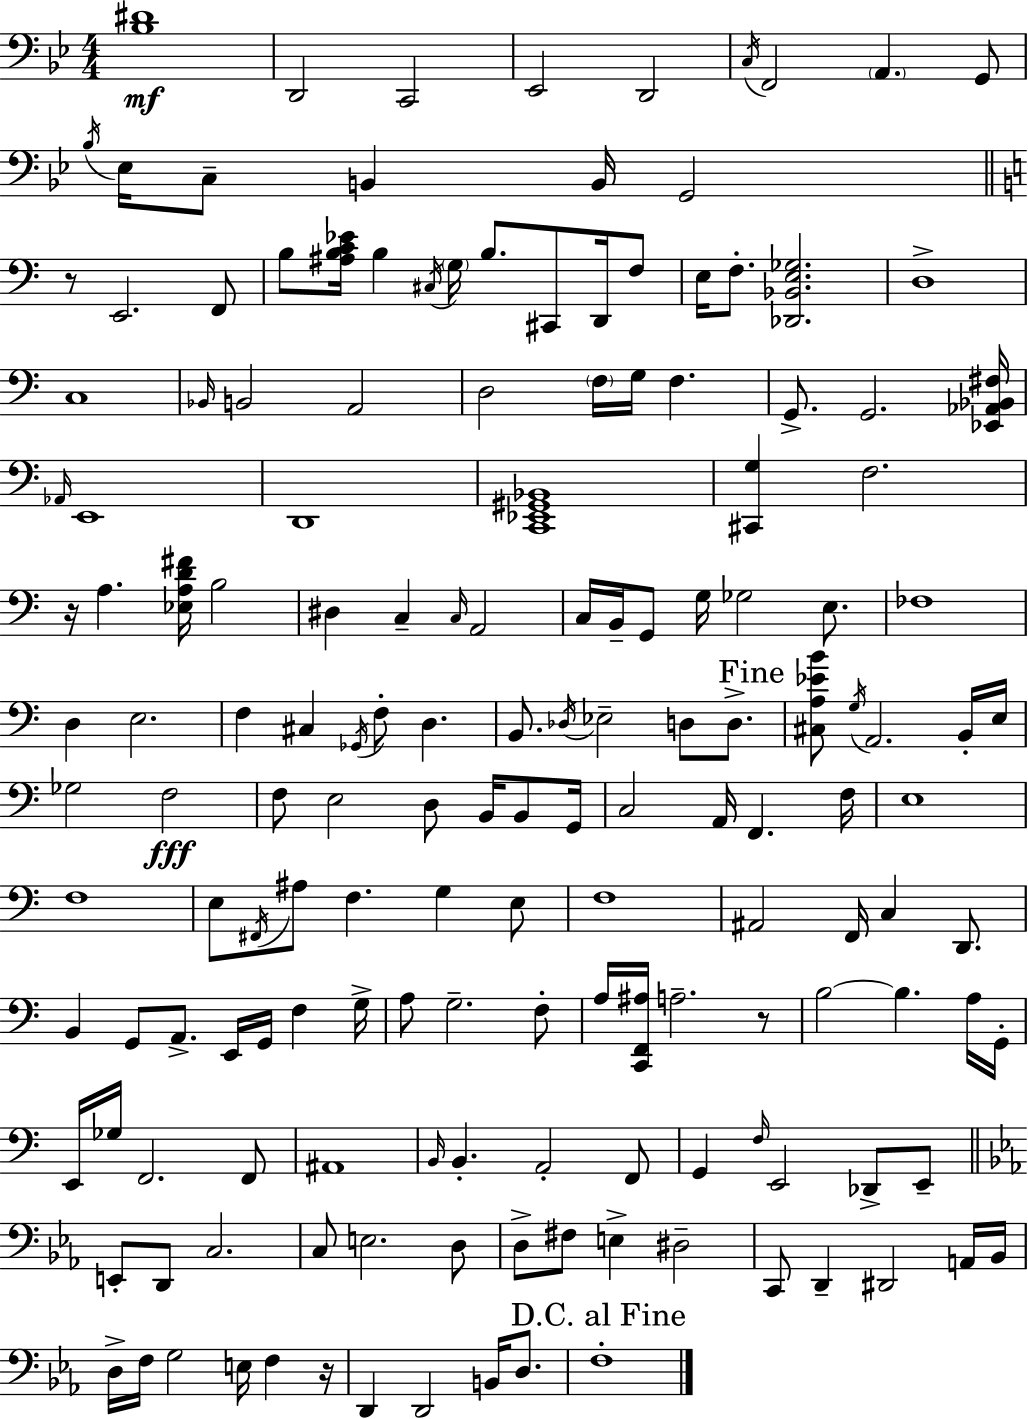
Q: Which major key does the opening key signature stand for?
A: Bb major